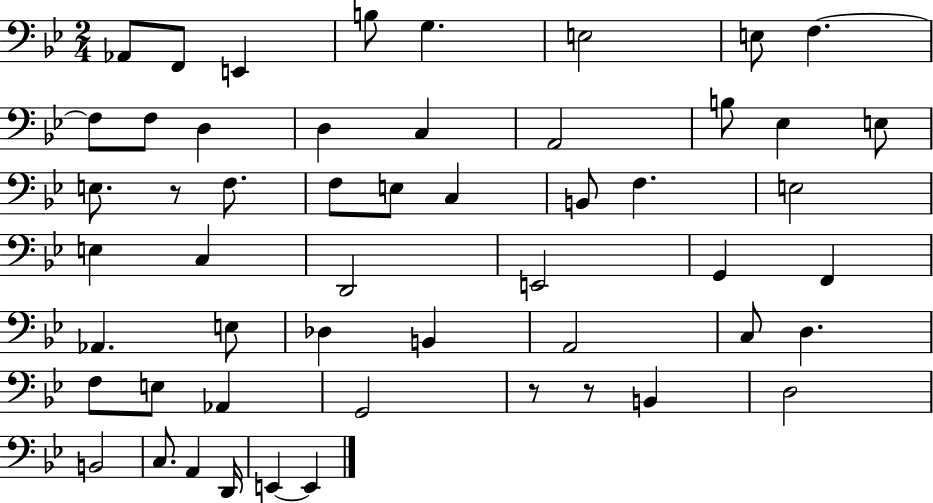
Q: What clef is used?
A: bass